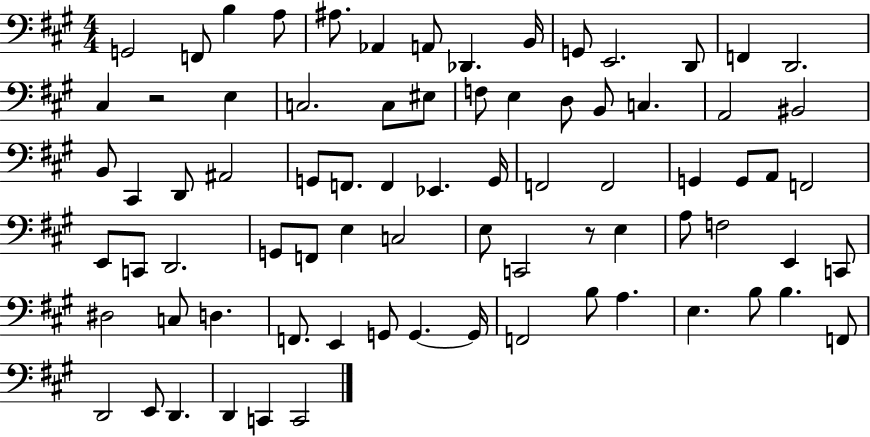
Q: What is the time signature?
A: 4/4